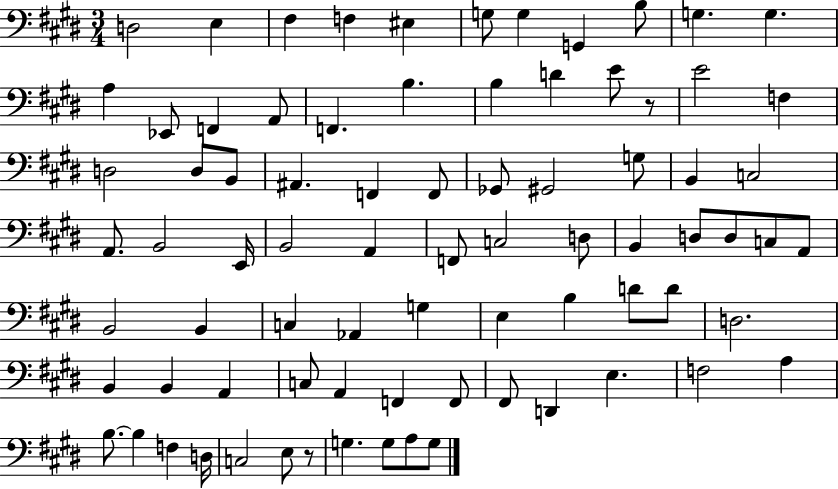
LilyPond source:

{
  \clef bass
  \numericTimeSignature
  \time 3/4
  \key e \major
  d2 e4 | fis4 f4 eis4 | g8 g4 g,4 b8 | g4. g4. | \break a4 ees,8 f,4 a,8 | f,4. b4. | b4 d'4 e'8 r8 | e'2 f4 | \break d2 d8 b,8 | ais,4. f,4 f,8 | ges,8 gis,2 g8 | b,4 c2 | \break a,8. b,2 e,16 | b,2 a,4 | f,8 c2 d8 | b,4 d8 d8 c8 a,8 | \break b,2 b,4 | c4 aes,4 g4 | e4 b4 d'8 d'8 | d2. | \break b,4 b,4 a,4 | c8 a,4 f,4 f,8 | fis,8 d,4 e4. | f2 a4 | \break b8.~ b4 f4 d16 | c2 e8 r8 | g4. g8 a8 g8 | \bar "|."
}